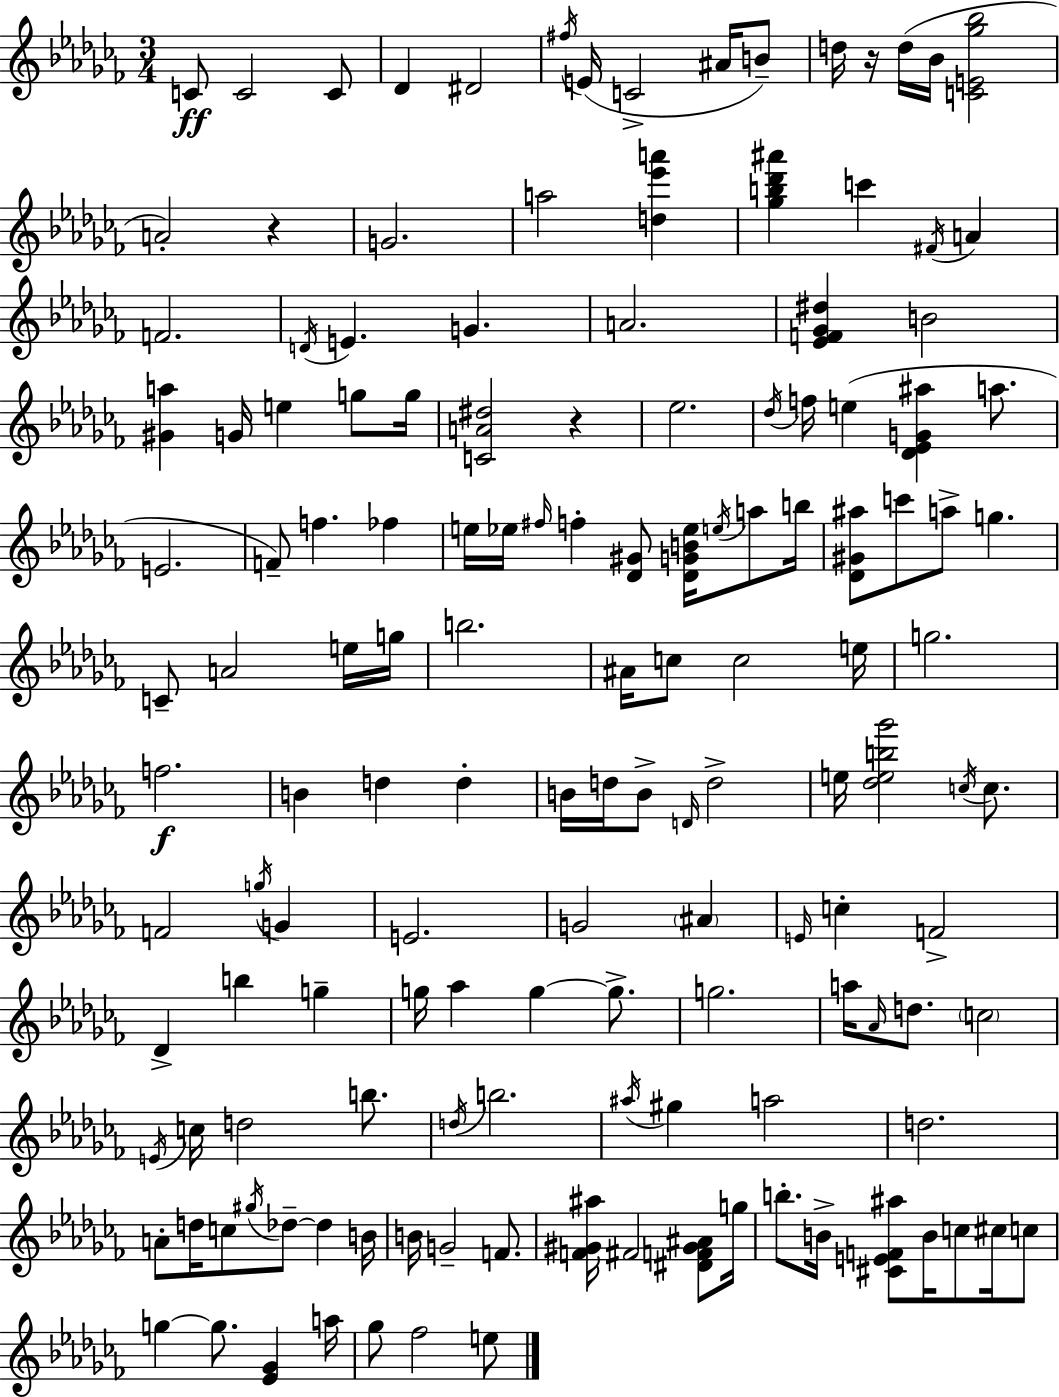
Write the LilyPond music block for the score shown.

{
  \clef treble
  \numericTimeSignature
  \time 3/4
  \key aes \minor
  c'8\ff c'2 c'8 | des'4 dis'2 | \acciaccatura { fis''16 }( e'16 c'2-> ais'16 b'8--) | d''16 r16 d''16( bes'16 <c' e' ges'' bes''>2 | \break a'2-.) r4 | g'2. | a''2 <d'' ees''' a'''>4 | <ges'' b'' des''' ais'''>4 c'''4 \acciaccatura { fis'16 } a'4 | \break f'2. | \acciaccatura { d'16 } e'4. g'4. | a'2. | <ees' f' ges' dis''>4 b'2 | \break <gis' a''>4 g'16 e''4 g''8 g''16 | <c' a' dis''>2 r4 | ees''2. | \acciaccatura { des''16 } f''16 e''4( <des' ees' g' ais''>4 a''8. | \break e'2. | f'8--) f''4. fes''4 | e''16 ees''16 \grace { fis''16 } f''4-. <des' gis'>8 <des' g' b' ees''>16 \acciaccatura { e''16 } a''8 b''16 | <des' gis' ais''>8 c'''8 a''8-> g''4. | \break c'8-- a'2 e''16 g''16 | b''2. | ais'16 c''8 c''2 e''16 | g''2. | \break f''2.\f | b'4 d''4 d''4-. | b'16 d''16 b'8-> \grace { d'16 } d''2-> | e''16 <des'' e'' b'' ges'''>2 \acciaccatura { c''16 } c''8. | \break f'2 \acciaccatura { g''16 } g'4 | e'2. | g'2 \parenthesize ais'4 | \grace { e'16 } c''4-. f'2-> | \break des'4-> b''4 g''4-- | g''16 aes''4 g''4~ g''8.-> | g''2. | a''16 \grace { aes'16 } d''8. \parenthesize c''2 | \break \acciaccatura { e'16 } c''16 d''2 b''8. | \acciaccatura { d''16 } b''2. | \acciaccatura { ais''16 } gis''4 a''2 | d''2. | \break a'8-. d''16 c''8 \acciaccatura { gis''16 } des''8--~ des''4 b'16 | b'16 g'2-- f'8. | <f' gis' ais''>16 fis'2 <dis' f' gis' ais'>8 g''16 | b''8.-. b'16-> <cis' e' f' ais''>8 b'16 c''8 cis''16 c''8 | \break g''4~ g''8. <ees' ges'>4 a''16 | ges''8 fes''2 e''8 | \bar "|."
}